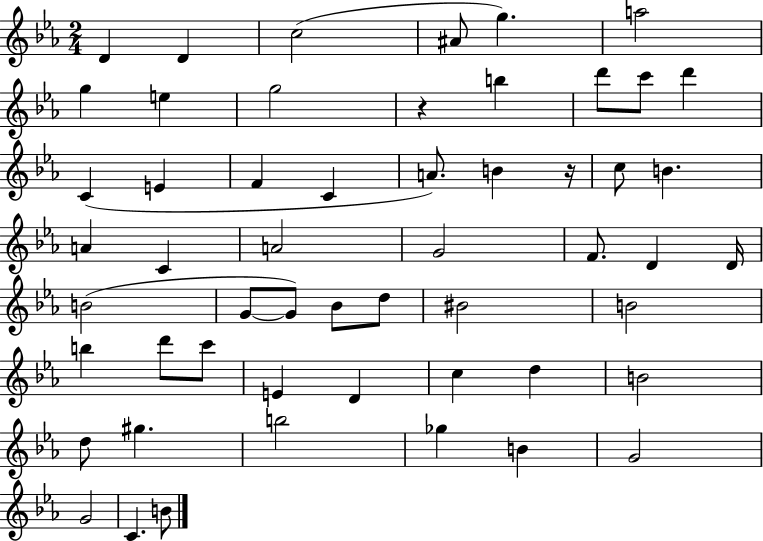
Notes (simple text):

D4/q D4/q C5/h A#4/e G5/q. A5/h G5/q E5/q G5/h R/q B5/q D6/e C6/e D6/q C4/q E4/q F4/q C4/q A4/e. B4/q R/s C5/e B4/q. A4/q C4/q A4/h G4/h F4/e. D4/q D4/s B4/h G4/e G4/e Bb4/e D5/e B#4/h B4/h B5/q D6/e C6/e E4/q D4/q C5/q D5/q B4/h D5/e G#5/q. B5/h Gb5/q B4/q G4/h G4/h C4/q. B4/e